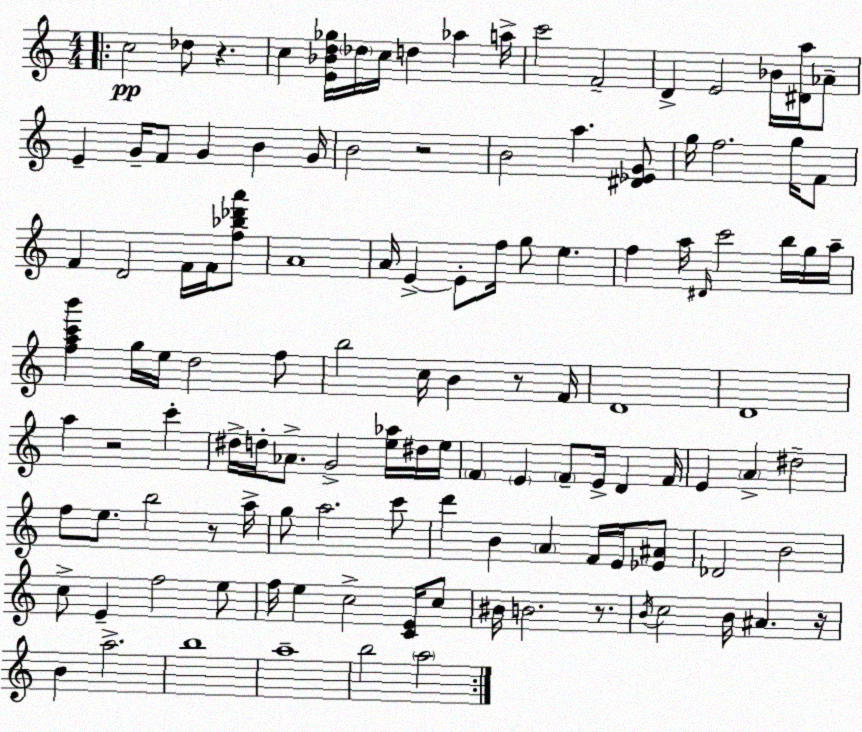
X:1
T:
M:4/4
L:1/8
K:C
|: !pp!c4 _d z3 | c2 [E_Bd_g]/2 _d/2 c/2 =d2 _a2 !accent!=a/2 | c'4 !tenuto!F4 | !accent!D2 E4 _B/2 [^Da]/2 !tenuto!_A |
!tenuto!E2 !tenuto!G/2 F G2 B2 G/2 | B4 z4 | B4 a3 [^D_EG] | g/2 f6 g/2 F |
F2 D4 F/2 F/2 [f_b_d'a'] | A8 | A/2 !accent!E2- .E f/2 g e3 | f2 a/2 {^D/2} c'4 b/2 g/2 !tenuto!a/2 |
[fac'b']2 g/2 e/2 d4 f | b4 c/2 B2 z F/2 | D8 | D8 |
a2 z4 .c'2 | !accent!^d/2 .=d/2 !accent!_A3/2 !accent!G4 [e_a]/2 ^d/2 e/2 | F2 E2 !tenuto!F !accent!E/2 D2 F/2 | E2 !accent!A2 !tenuto!^d4 |
f e3/2 b4 z !accent!a/2 | g a6 c' | d'2 B2 A2 F/2 E/2 [_E^A] | _D4 B4 |
!accent!c !tenuto!E2 f4 e | f/2 e2 !accent!c4 [CE]/2 c | ^B/2 =B6 z3/2 | {/B/2} c4 B/2 ^A3 z/2 |
B2 !accent!a6 | b8 | !tenuto!a8 | b4 a4 :|